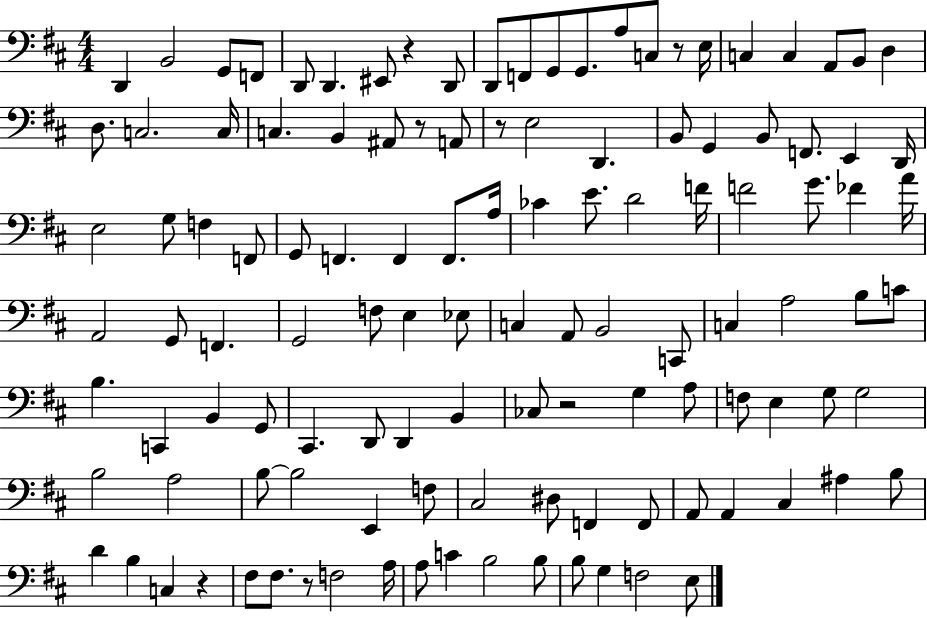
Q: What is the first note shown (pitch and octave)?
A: D2